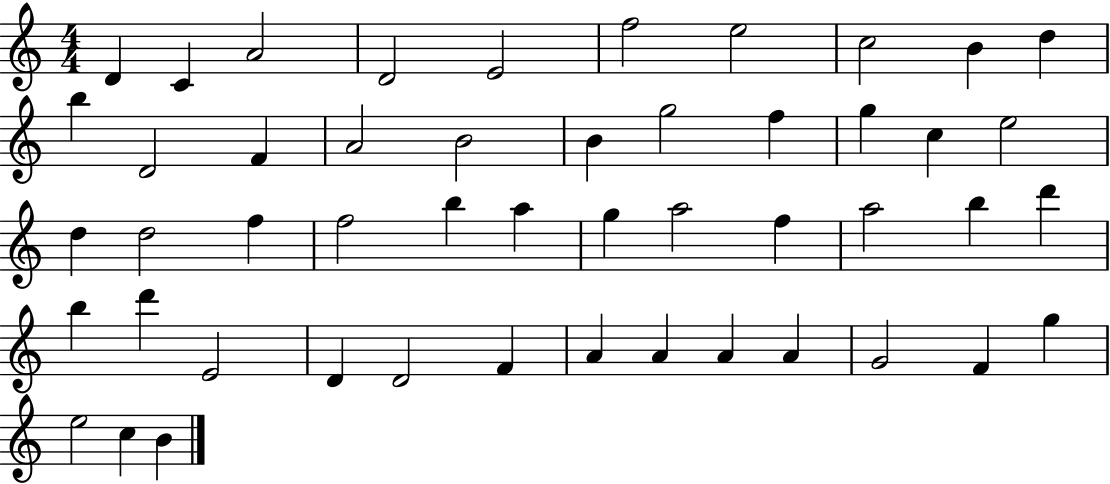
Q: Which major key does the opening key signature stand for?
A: C major